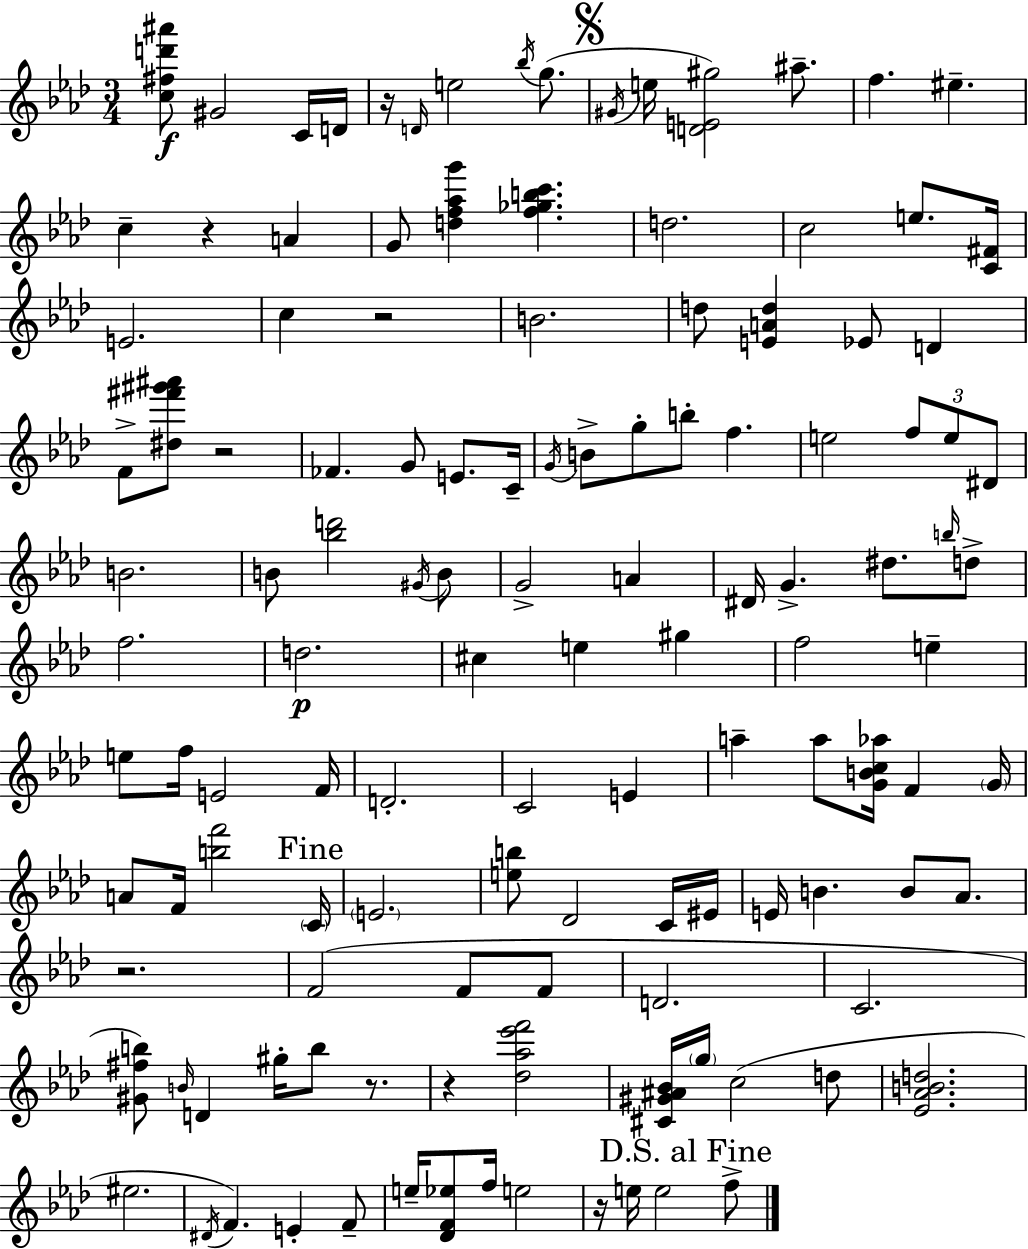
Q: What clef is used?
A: treble